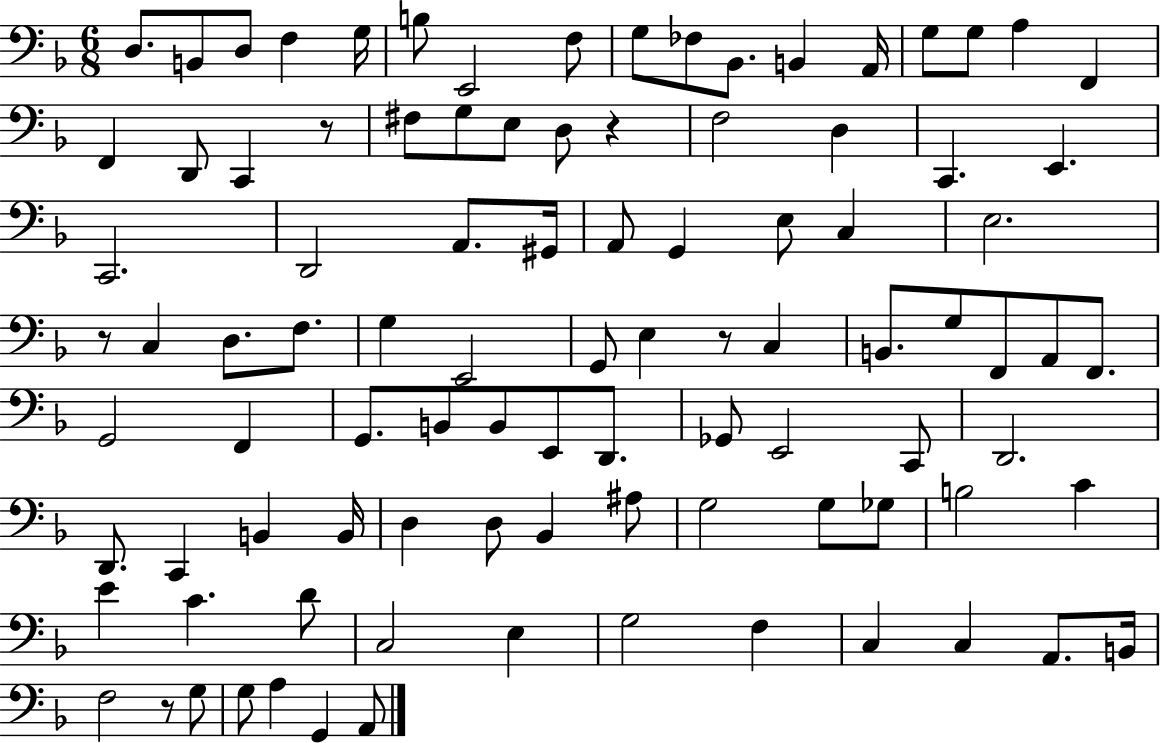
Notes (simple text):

D3/e. B2/e D3/e F3/q G3/s B3/e E2/h F3/e G3/e Fb3/e Bb2/e. B2/q A2/s G3/e G3/e A3/q F2/q F2/q D2/e C2/q R/e F#3/e G3/e E3/e D3/e R/q F3/h D3/q C2/q. E2/q. C2/h. D2/h A2/e. G#2/s A2/e G2/q E3/e C3/q E3/h. R/e C3/q D3/e. F3/e. G3/q E2/h G2/e E3/q R/e C3/q B2/e. G3/e F2/e A2/e F2/e. G2/h F2/q G2/e. B2/e B2/e E2/e D2/e. Gb2/e E2/h C2/e D2/h. D2/e. C2/q B2/q B2/s D3/q D3/e Bb2/q A#3/e G3/h G3/e Gb3/e B3/h C4/q E4/q C4/q. D4/e C3/h E3/q G3/h F3/q C3/q C3/q A2/e. B2/s F3/h R/e G3/e G3/e A3/q G2/q A2/e